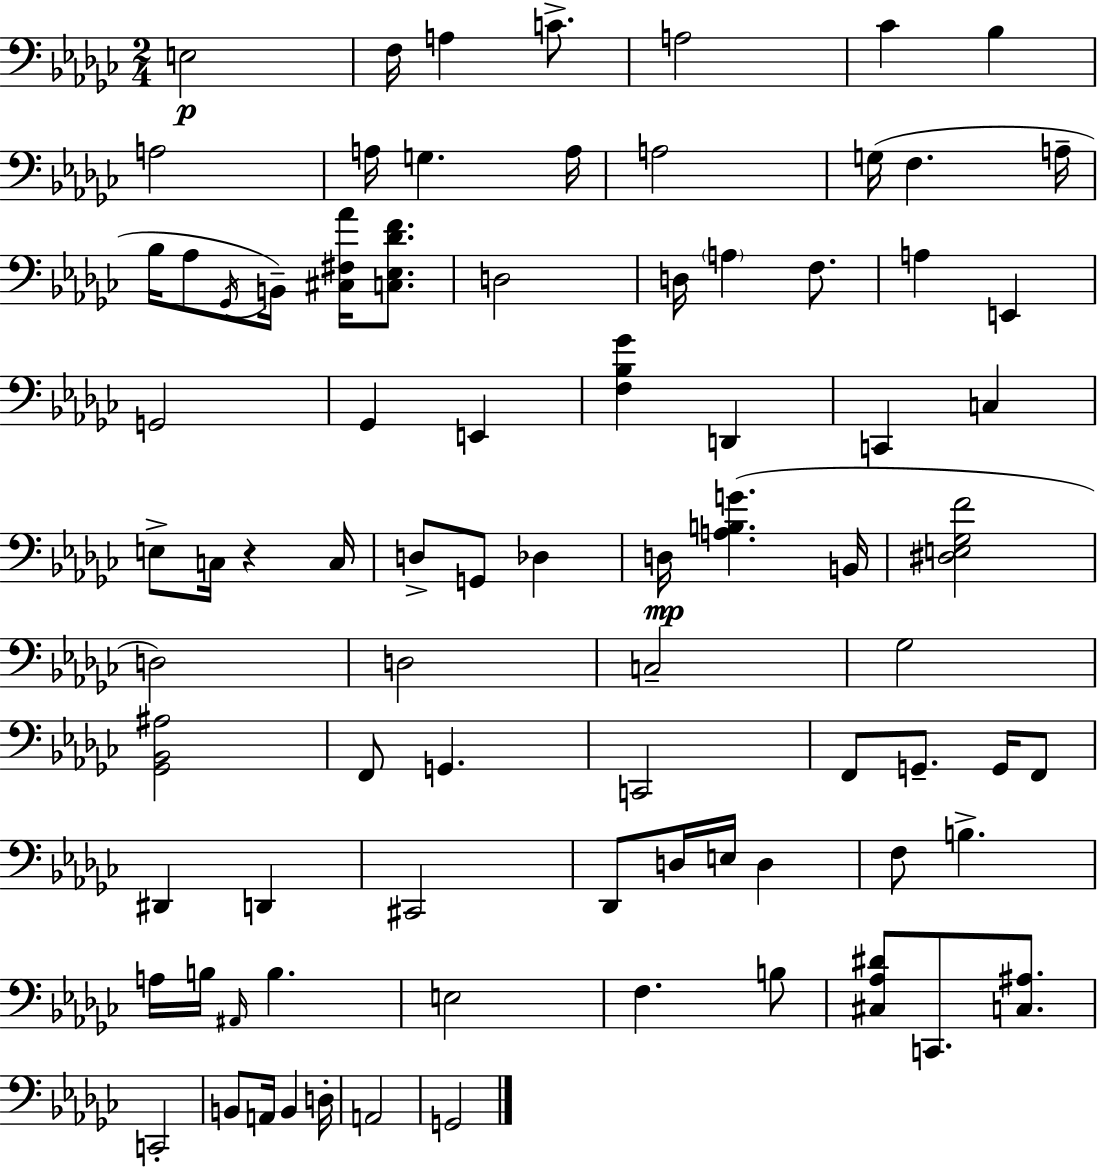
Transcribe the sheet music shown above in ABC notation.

X:1
T:
M:2/4
L:1/8
K:Ebm clef=bass
!p!=E,4 | F,/2 =A,2 !accent!=C3/2 | =A,4 | C2 B,2 |
=A,4 | =A,/2 =G,3 =A,/2 | =A,4 | (=G,/2 F,3 !tenuto!=A,/2 |
B,/2 A, {/G,,/2} !tenuto!=B,,/2) [^C,^F,A]/2 [=C,E,D=F]3/2 | =D,4 | =D,/2 =A,2 F,3/2 | =A,2 =E,,2 |
=G,,4 | G,,2 =E,,2 | [F,B,G]2 =D,,2 | =C,,2 =C,2 |
!accent!=E, =C,/2 z2 =C,/2 | !accent!=D, =G,, _D,2 | !mp!=D,/2 ([=A,=B,=G]3 =B,,/2 | [^D,=E,G,F]4 |
=D,4) | =D,4 | !tenuto!=C,4 | G,4 |
[G,,B,,^A,]4 | F,, =G,,3 | =C,,4 | F,, !tenuto!=G,,3/2 =G,,/2 F,, |
^D,,2 =D,,2 | ^C,,4 | D,, =D,/2 =E,/2 =D,2 | F, !accent!=B,3 |
=A,/2 =B,/2 {^A,,/2} =B,3 | =E,4 | F,3 =B, | [^C,A,^D] =C,,3/2 [=C,^A,]3/2 |
.=C,,4 | =B,, =A,,/2 =B,,2 .=D,/2 | =A,,4 | =G,,4 |]